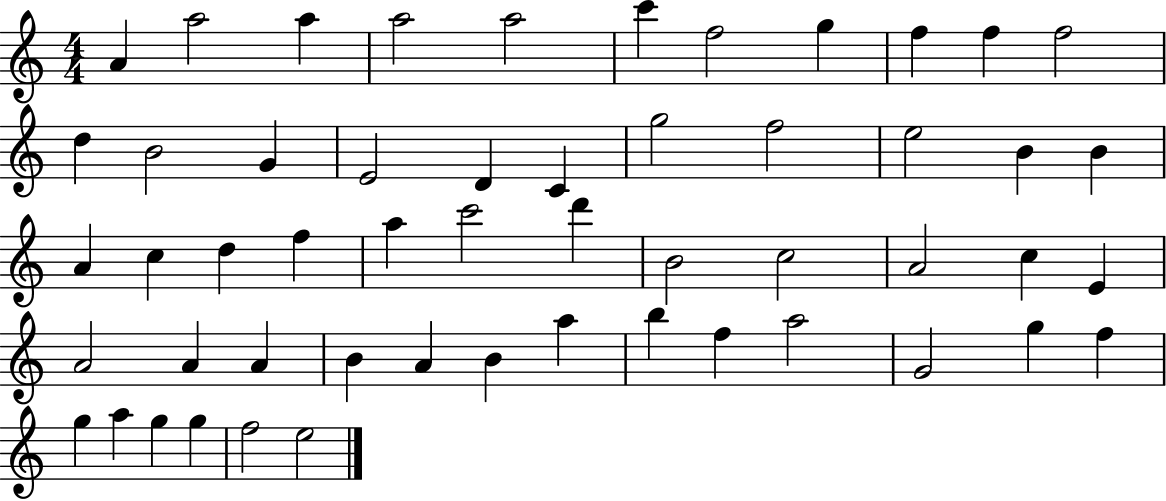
{
  \clef treble
  \numericTimeSignature
  \time 4/4
  \key c \major
  a'4 a''2 a''4 | a''2 a''2 | c'''4 f''2 g''4 | f''4 f''4 f''2 | \break d''4 b'2 g'4 | e'2 d'4 c'4 | g''2 f''2 | e''2 b'4 b'4 | \break a'4 c''4 d''4 f''4 | a''4 c'''2 d'''4 | b'2 c''2 | a'2 c''4 e'4 | \break a'2 a'4 a'4 | b'4 a'4 b'4 a''4 | b''4 f''4 a''2 | g'2 g''4 f''4 | \break g''4 a''4 g''4 g''4 | f''2 e''2 | \bar "|."
}